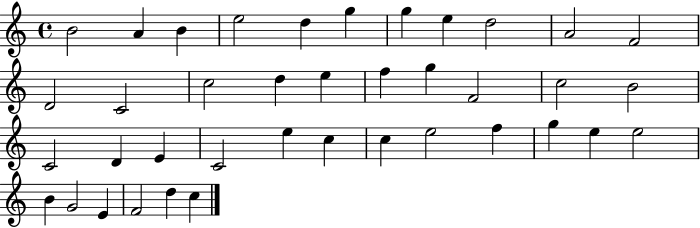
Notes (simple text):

B4/h A4/q B4/q E5/h D5/q G5/q G5/q E5/q D5/h A4/h F4/h D4/h C4/h C5/h D5/q E5/q F5/q G5/q F4/h C5/h B4/h C4/h D4/q E4/q C4/h E5/q C5/q C5/q E5/h F5/q G5/q E5/q E5/h B4/q G4/h E4/q F4/h D5/q C5/q